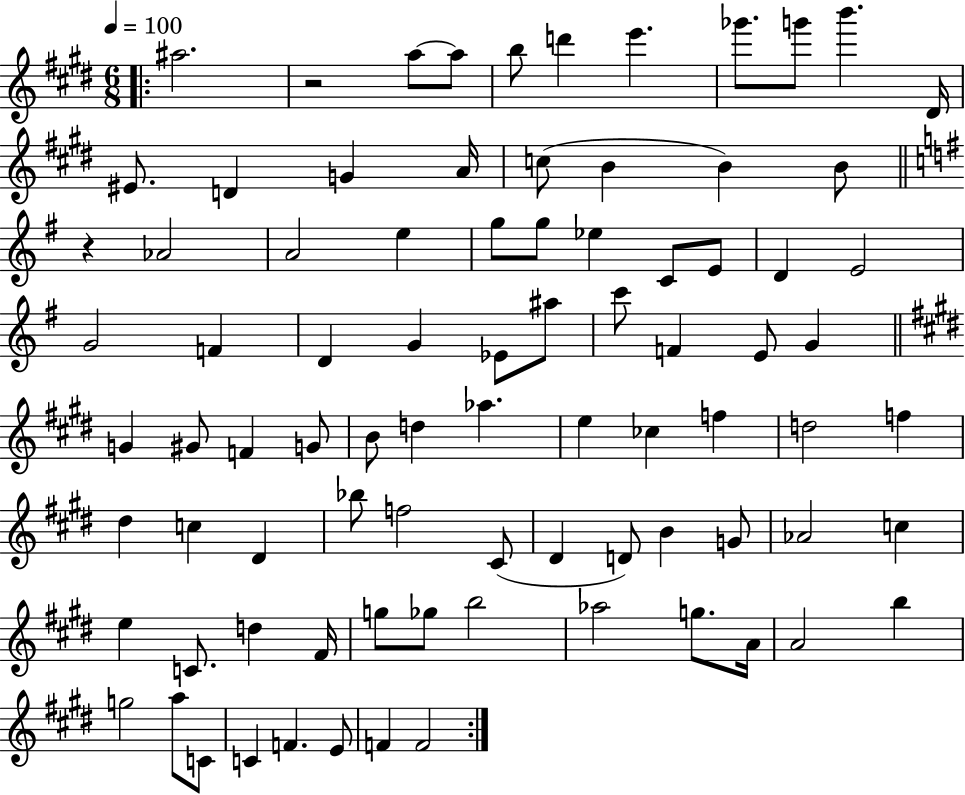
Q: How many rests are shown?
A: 2